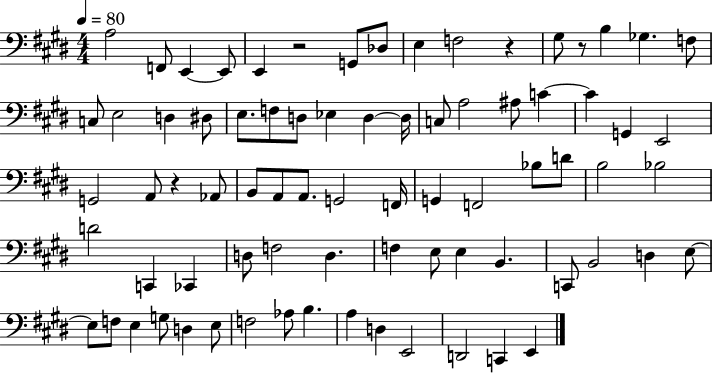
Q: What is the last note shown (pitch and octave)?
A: E2